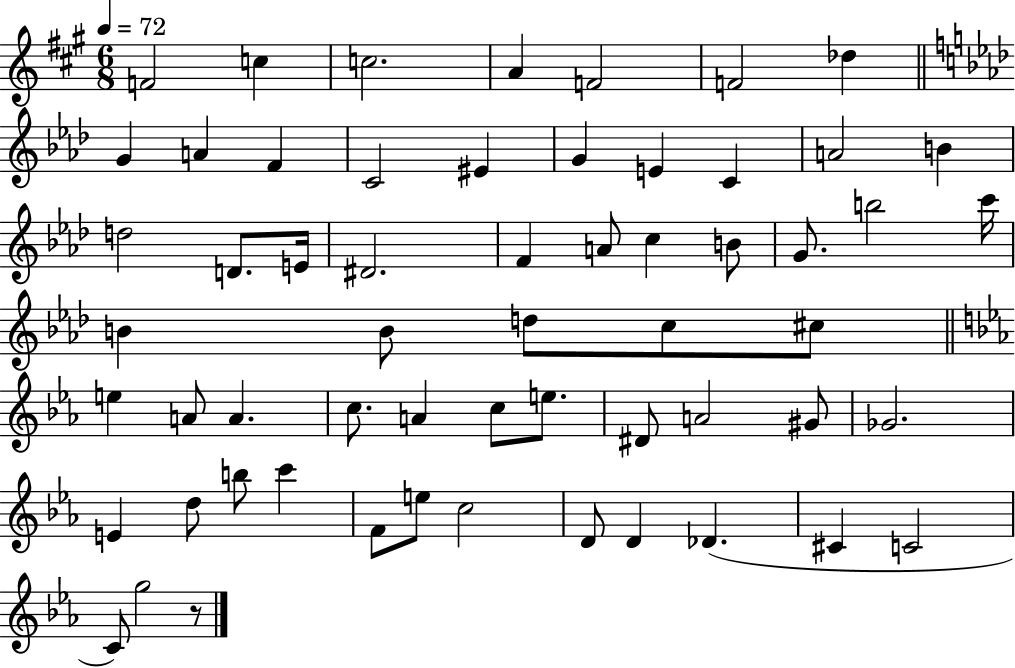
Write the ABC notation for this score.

X:1
T:
M:6/8
L:1/8
Q:1/4=72
K:A
=F4 =c2 | =c6 | A2 =F4 | =F4 _d2 ||
K:Ab
G2 =A2 F2 | C4 ^E2 | G2 =E2 C2 | =A4 =B2 |
=d4 =D3/2 =E/2 | ^D6 | F2 =A c2 =B | G3/2 =b4 c'/2 |
=B2 =B =d c ^c ||
K:Cm
=e2 =A =A3 | c3/2 =A2 c =e3/2 | ^D =A4 ^G | _G6 |
=E2 d =b c'2 | F =e c4 | D D2 (_D3 | ^C2 =C4 |
C) g4 z |]